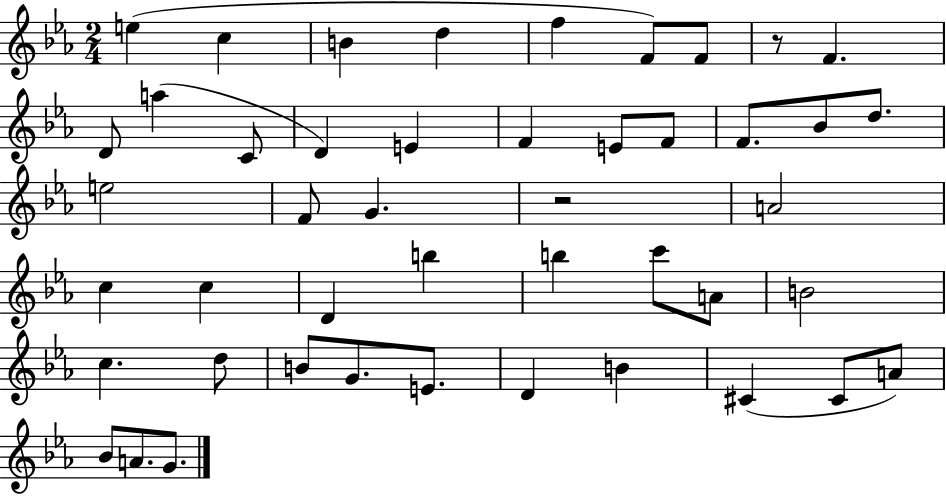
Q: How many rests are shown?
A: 2